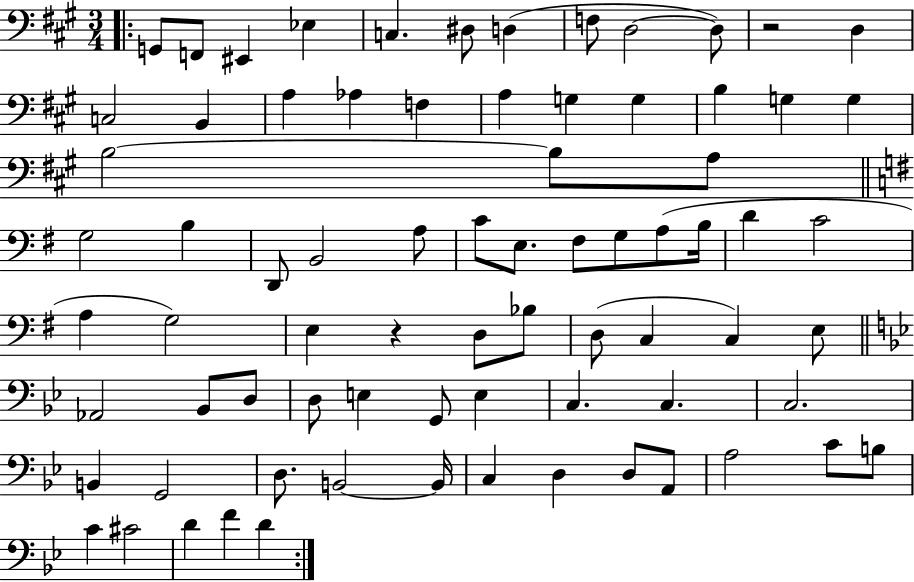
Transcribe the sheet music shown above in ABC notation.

X:1
T:
M:3/4
L:1/8
K:A clef=bass
|: =G,, =F,, ^E,,2 _E,2 | =C,3 ^D, (=D,2 | =F, D,4- D,) | z4 D,2 |
=C,4 B,,2 | A,2 _A,2 =F,2 | A,2 =G,2 =G,2 | B,2 =G,2 =G,2 |
B,4- B, A, ||
K:G clef=bass
G,4 B,2 | D,, B,,4 A, | C E,3/2 F, G, (A, B,/2 | D2 C4 |
A,2 G,4) | E,2 z2 D, _B, | (D, C,2 C,2) E, ||
K:Bb clef=bass
_A,,4 B,, D, | D, =E,2 G,, =E,2 | C,3 C,3 | C,6 |
=B,,2 G,,4 | D,3/2 =B,,4- =B,,/2 | C,2 D,2 D, A,, | A,4 C =B, |
C2 ^C4 | D2 F2 D2 :|